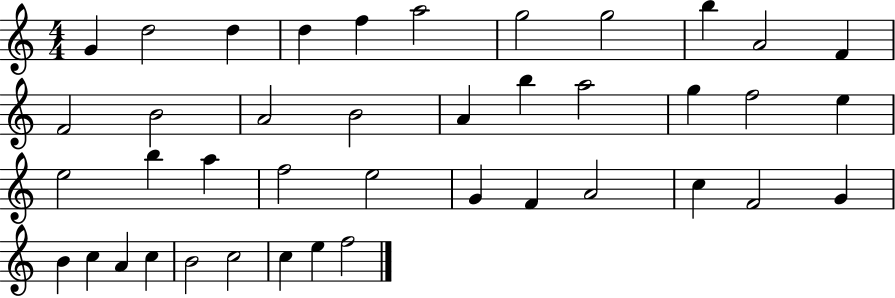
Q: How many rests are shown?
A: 0